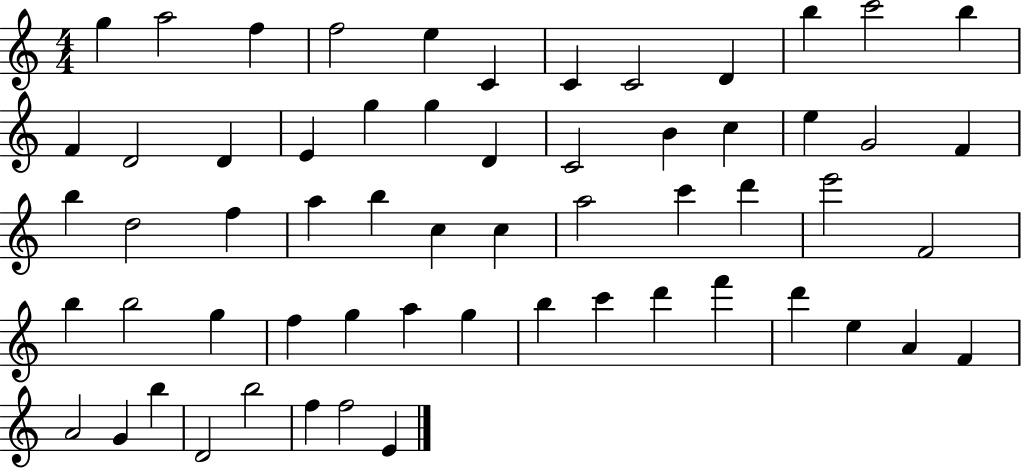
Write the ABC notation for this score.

X:1
T:
M:4/4
L:1/8
K:C
g2 a4 f2 | f4 e2 C2 | C2 C4 D2 | b2 c'4 b2 |
F2 D4 D2 | E2 g2 g2 D2 | C4 B2 c2 | e2 G4 F2 |
b2 d4 f2 | a2 b2 c2 c2 | a4 c'2 d'2 | e'4 F4 |
b2 b4 g2 | f2 g2 a2 g2 | b2 c'2 d'2 f'2 | d'2 e2 A2 F2 |
A4 G2 b2 | D4 b4 | f2 f4 E2 |]